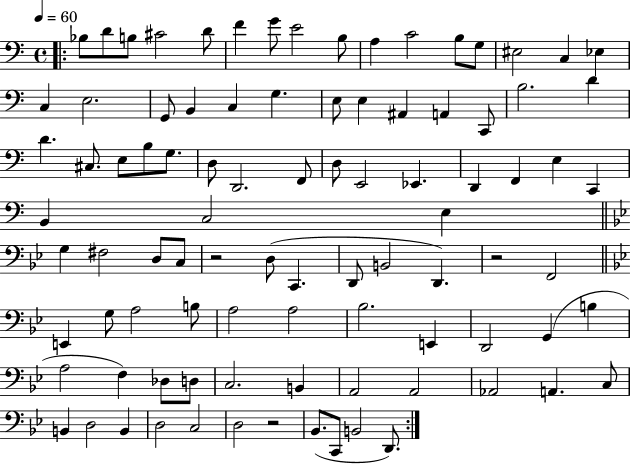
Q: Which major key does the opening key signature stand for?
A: C major